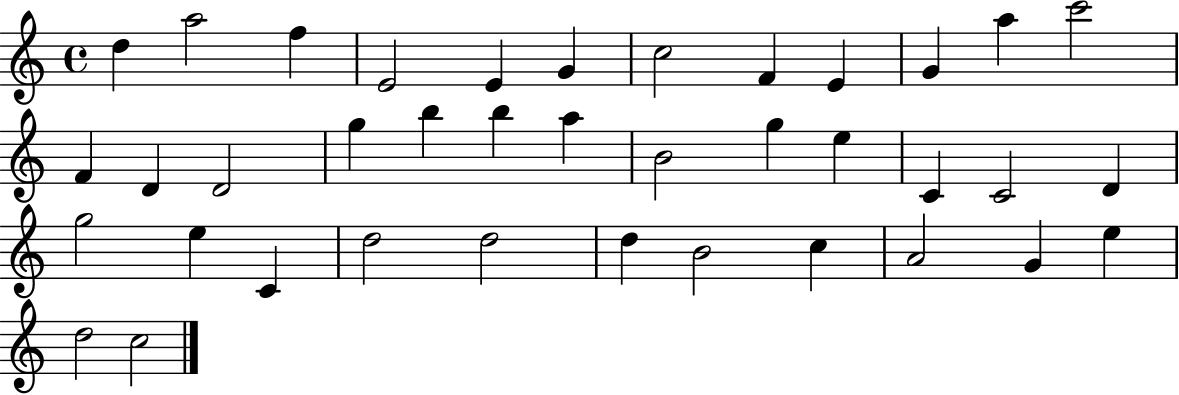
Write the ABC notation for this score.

X:1
T:
M:C
L:1/8
K:C
d2 a4 f2 | E4 E2 G2 | c4 F2 E2 | G2 a2 c'4 |
F2 D2 D4 | g2 b2 b2 a2 | B4 g2 e2 | C2 C4 D2 |
g4 e2 C2 | d4 d4 | d2 B4 c2 | A4 G2 e2 |
d4 c4 |]